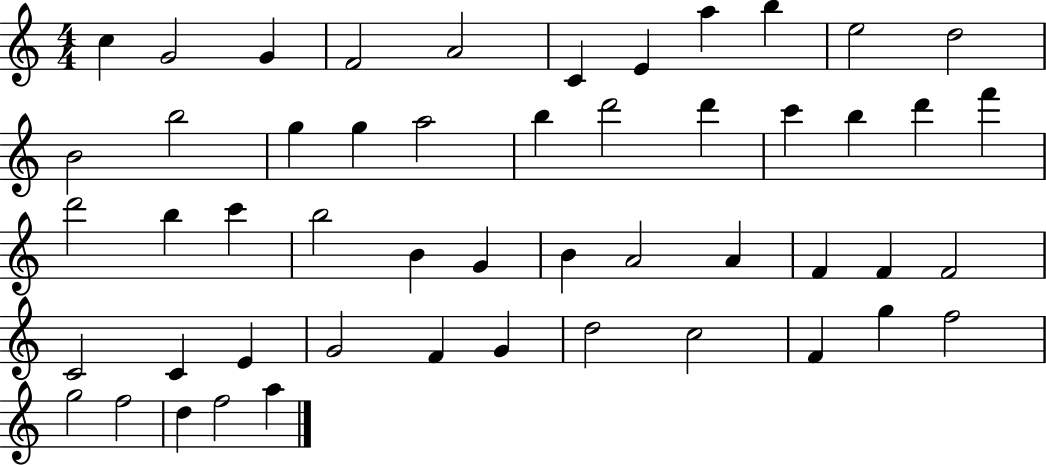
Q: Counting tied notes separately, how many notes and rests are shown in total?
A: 51